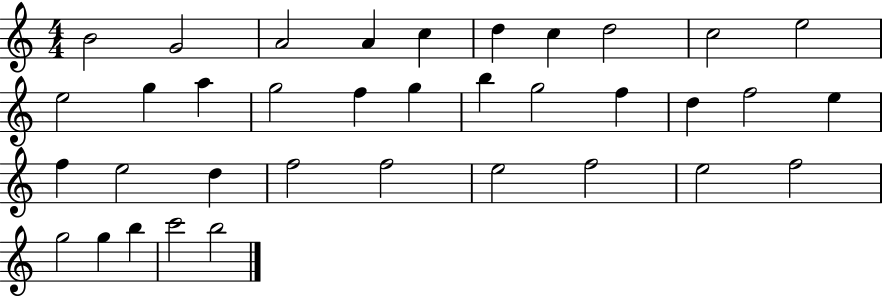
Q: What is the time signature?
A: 4/4